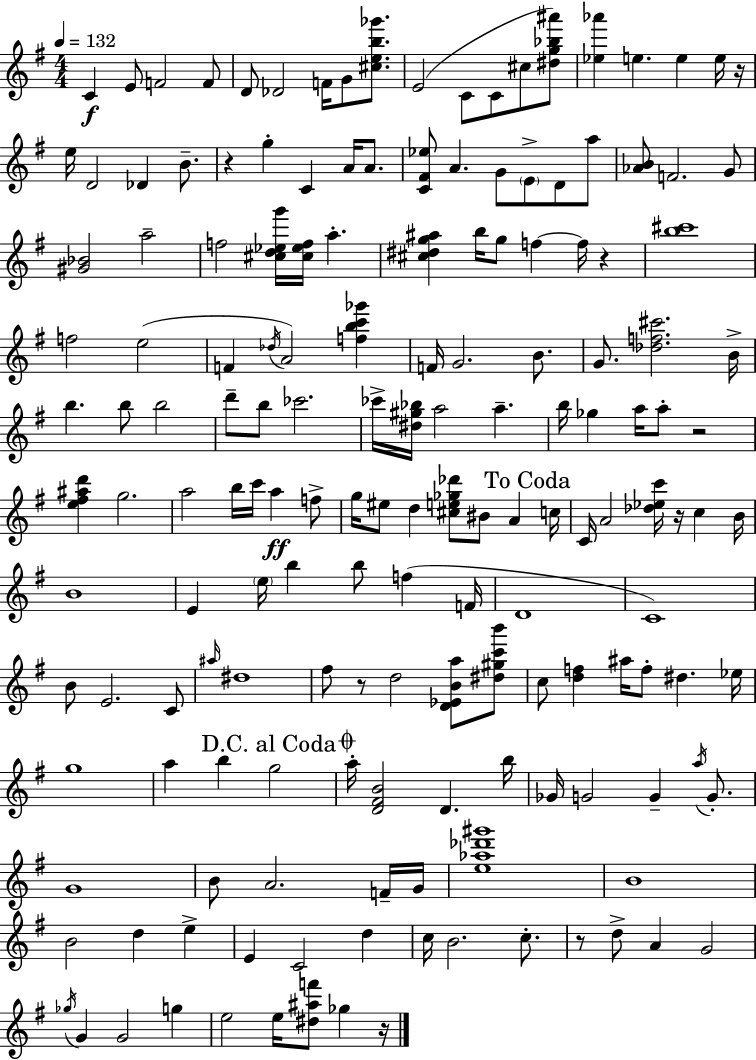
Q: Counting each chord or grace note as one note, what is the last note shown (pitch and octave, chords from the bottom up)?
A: Gb5